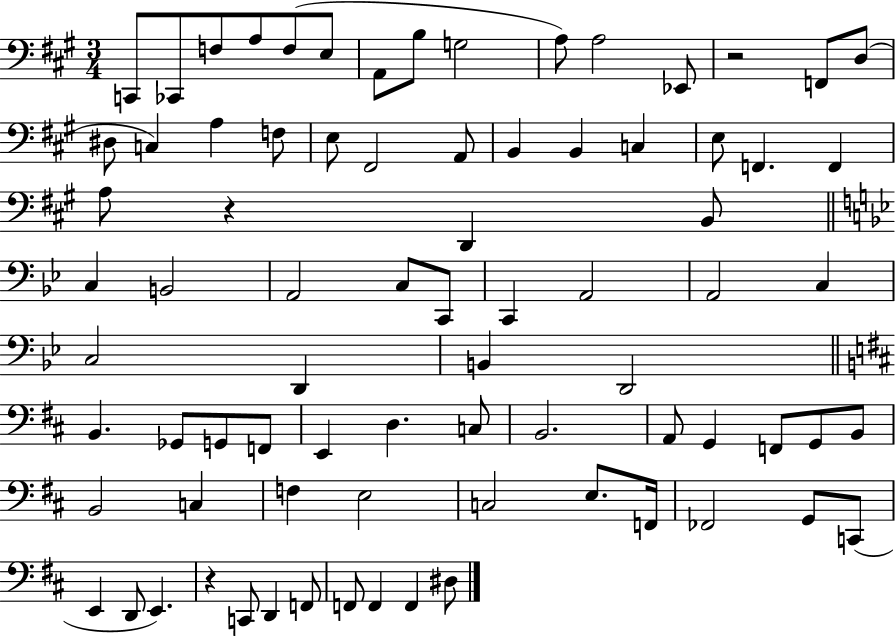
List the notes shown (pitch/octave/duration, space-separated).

C2/e Cb2/e F3/e A3/e F3/e E3/e A2/e B3/e G3/h A3/e A3/h Eb2/e R/h F2/e D3/e D#3/e C3/q A3/q F3/e E3/e F#2/h A2/e B2/q B2/q C3/q E3/e F2/q. F2/q A3/e R/q D2/q B2/e C3/q B2/h A2/h C3/e C2/e C2/q A2/h A2/h C3/q C3/h D2/q B2/q D2/h B2/q. Gb2/e G2/e F2/e E2/q D3/q. C3/e B2/h. A2/e G2/q F2/e G2/e B2/e B2/h C3/q F3/q E3/h C3/h E3/e. F2/s Fb2/h G2/e C2/e E2/q D2/e E2/q. R/q C2/e D2/q F2/e F2/e F2/q F2/q D#3/e